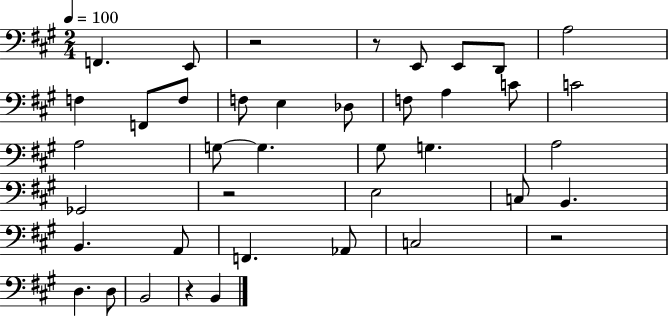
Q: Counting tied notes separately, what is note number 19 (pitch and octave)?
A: G3